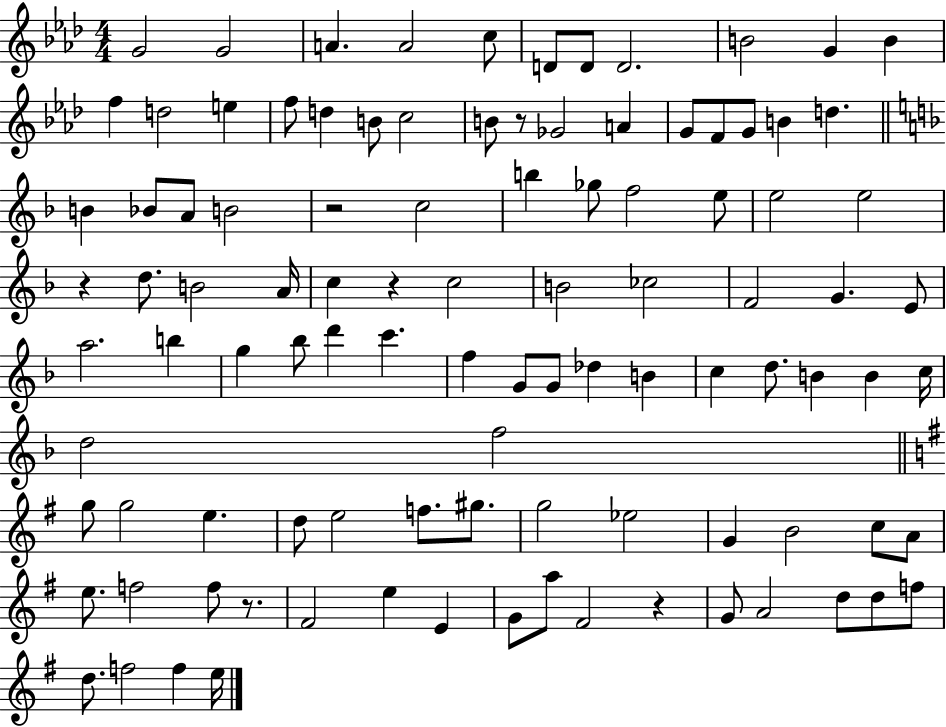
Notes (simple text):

G4/h G4/h A4/q. A4/h C5/e D4/e D4/e D4/h. B4/h G4/q B4/q F5/q D5/h E5/q F5/e D5/q B4/e C5/h B4/e R/e Gb4/h A4/q G4/e F4/e G4/e B4/q D5/q. B4/q Bb4/e A4/e B4/h R/h C5/h B5/q Gb5/e F5/h E5/e E5/h E5/h R/q D5/e. B4/h A4/s C5/q R/q C5/h B4/h Cb5/h F4/h G4/q. E4/e A5/h. B5/q G5/q Bb5/e D6/q C6/q. F5/q G4/e G4/e Db5/q B4/q C5/q D5/e. B4/q B4/q C5/s D5/h F5/h G5/e G5/h E5/q. D5/e E5/h F5/e. G#5/e. G5/h Eb5/h G4/q B4/h C5/e A4/e E5/e. F5/h F5/e R/e. F#4/h E5/q E4/q G4/e A5/e F#4/h R/q G4/e A4/h D5/e D5/e F5/e D5/e. F5/h F5/q E5/s